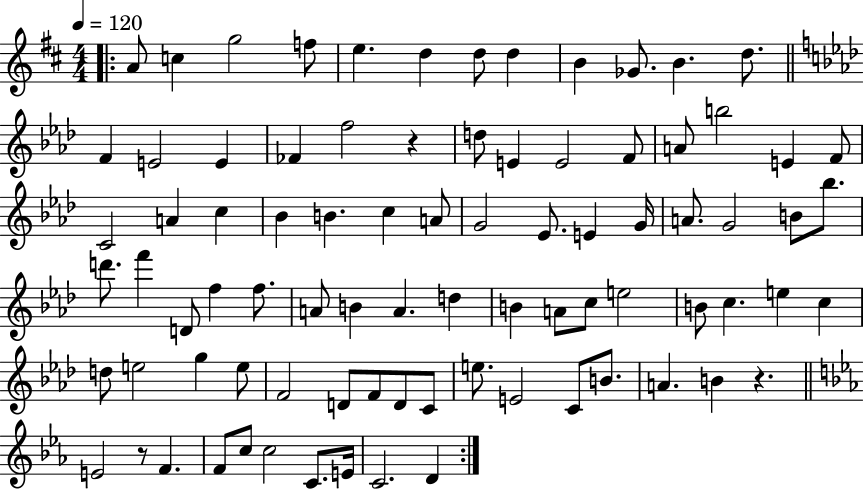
{
  \clef treble
  \numericTimeSignature
  \time 4/4
  \key d \major
  \tempo 4 = 120
  \repeat volta 2 { \bar ".|:" a'8 c''4 g''2 f''8 | e''4. d''4 d''8 d''4 | b'4 ges'8. b'4. d''8. | \bar "||" \break \key aes \major f'4 e'2 e'4 | fes'4 f''2 r4 | d''8 e'4 e'2 f'8 | a'8 b''2 e'4 f'8 | \break c'2 a'4 c''4 | bes'4 b'4. c''4 a'8 | g'2 ees'8. e'4 g'16 | a'8. g'2 b'8 bes''8. | \break d'''8. f'''4 d'8 f''4 f''8. | a'8 b'4 a'4. d''4 | b'4 a'8 c''8 e''2 | b'8 c''4. e''4 c''4 | \break d''8 e''2 g''4 e''8 | f'2 d'8 f'8 d'8 c'8 | e''8. e'2 c'8 b'8. | a'4. b'4 r4. | \break \bar "||" \break \key ees \major e'2 r8 f'4. | f'8 c''8 c''2 c'8. e'16 | c'2. d'4 | }
}